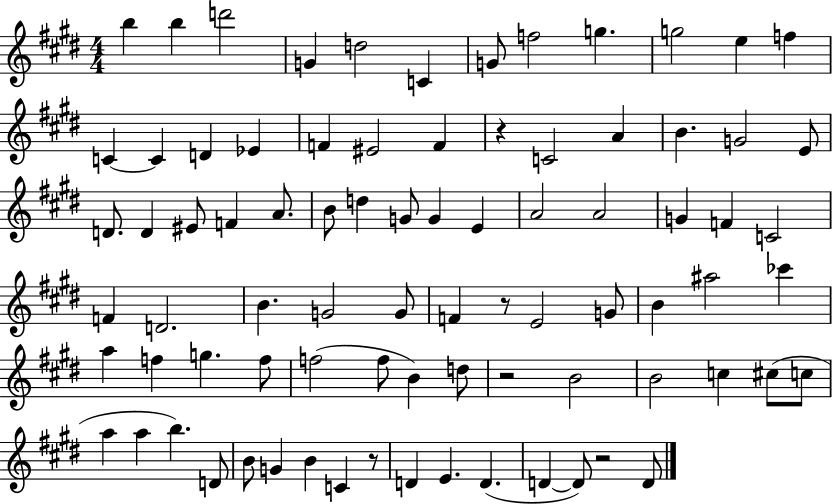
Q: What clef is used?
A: treble